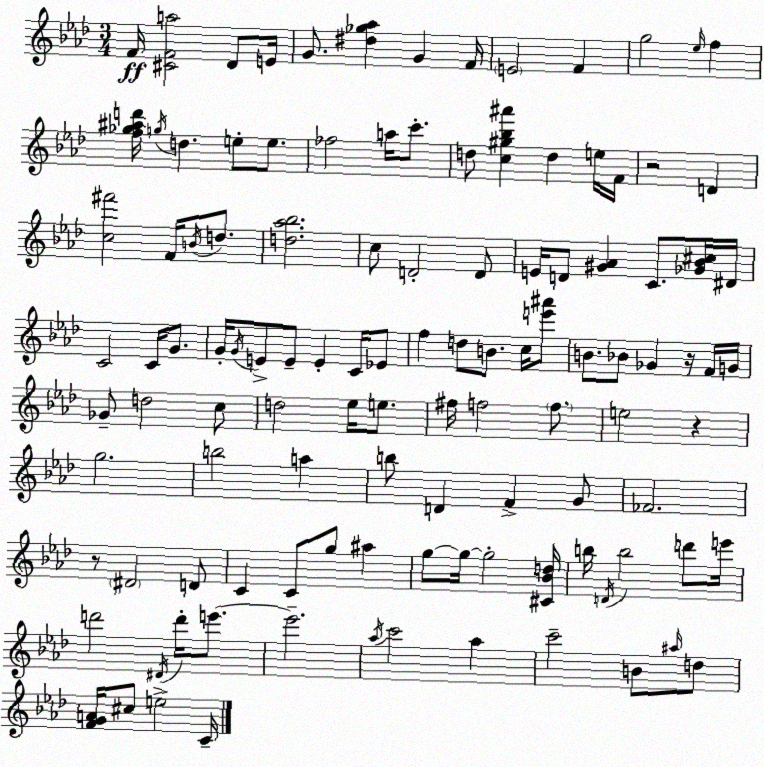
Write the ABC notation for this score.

X:1
T:
M:3/4
L:1/8
K:Fm
!ff!F/2 [^CF=a]4 D =E/2 | G3/2 [^d_ga]2 =G2 F/2 | =E4 F2 | g4 {e/2} f2 |
[f_g^a=d']/2 {/=g/2} =d3 .=e =e3/2 | _f4 =a/2 .c'3/2 | =d [c^gb^a']2 =d2 =e/2 F/2 | z4 =D2 |
[c^f']4 =F/2 {/=B/2} =d3/2 | [=dab]6 | c .=D4 =D | =E/2 =D [^GA]2 C3/2 [_GB^c]/2 ^D/2 |
C4 C/2 G3/2 | .G/2 {/G/2} !accent!=E !tenuto!=E .=E2 C/2 _E | f2 =d =B3/2 c/2 [=e'^a'] | =B3/2 _B _G2 z/2 F/2 =G/2 |
!tenuto!_G =d4 c | =d4 e/2 =e3/2 | ^f/2 =f4 =f3/2 | =e4 z2 |
g6 | =b4 =a2 | =b =D2 !accent!F2 G | _F6 |
z ^D4 =D | C2 C g ^a2 | g- g/2- .g4 [^CB=d]/2 | =b/2 {/=D/2} =b4 =d' =e'/2 |
=d'4 {/^D/2} .=d'/2 =e'3/2- | !tenuto!=e'6 | {/a/2} c'4 a2 | !tenuto!c'4 =B {^a/2} =d |
[FG=A]/2 ^c !accent!=e4 !tenuto!=C/2 |]